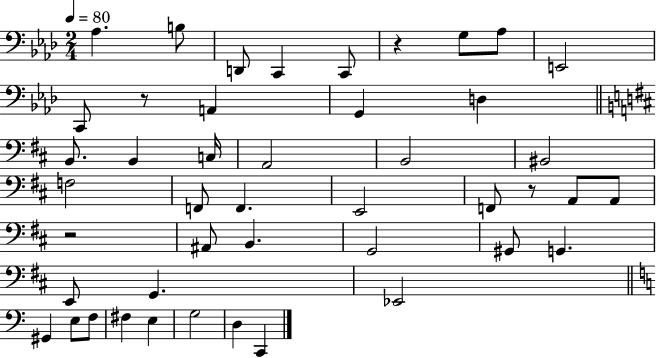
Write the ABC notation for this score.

X:1
T:
M:2/4
L:1/8
Q:1/4=80
K:Ab clef=bass
A,3 =B, | =D,, C,,2 C,, | z2 G, A, | =E,,4 |
C,, z =A,,2 | G,,2 =D,2 ||
K:D clef=bass
B,,3/2 B,,2 =C,/2 | A,,4 | B,,4 | ^B,,4 |
=F,4 | =F,, =F,,3 | E,,4 | =F,, z A,, A,, |
z4 | ^A,, B,,3 | G,,4 | ^G,, =G,,3 |
E,, G,,3 | _E,,4 ||
K:Am clef=bass
^G,,2 E, F, | ^F,2 E,2 | G,4 | D,2 C,,2 |]